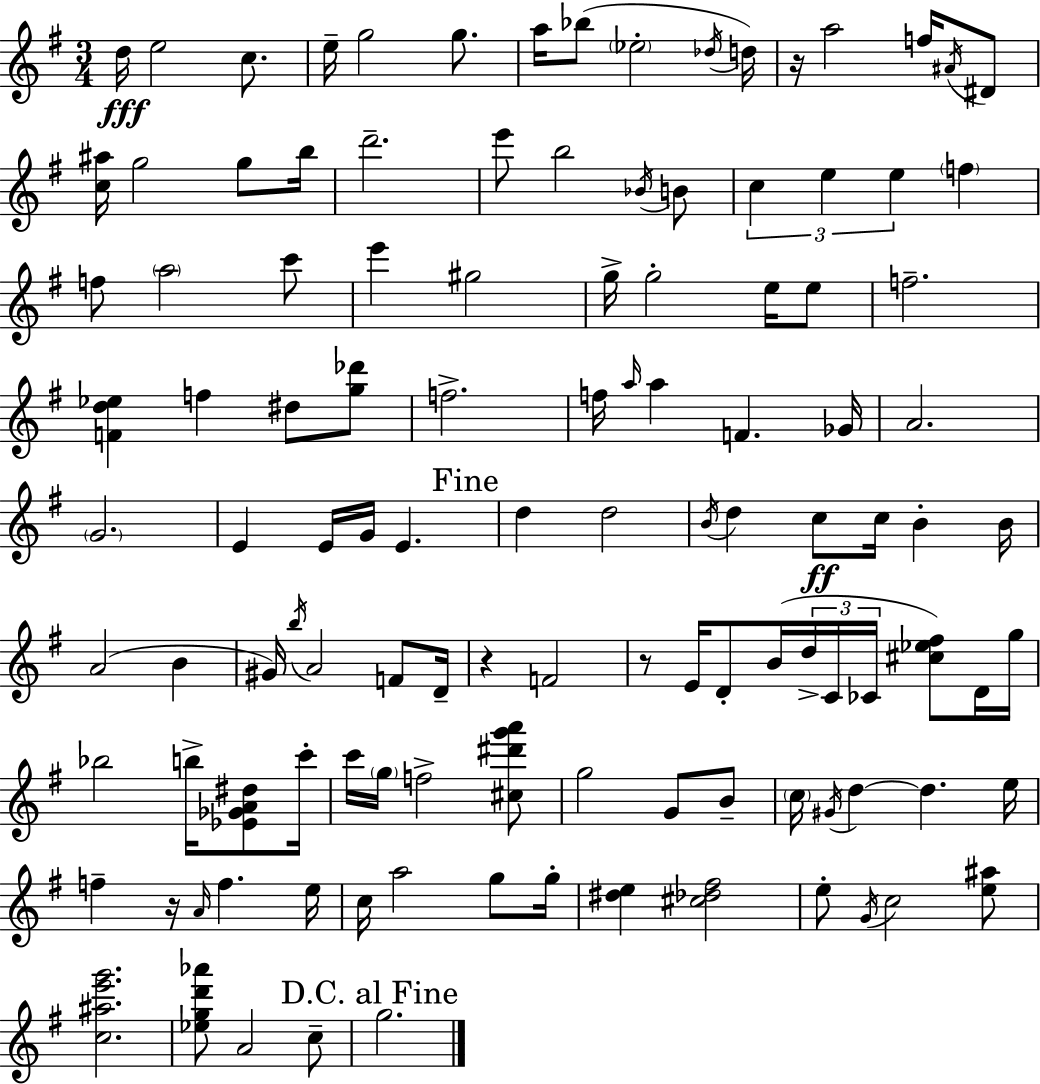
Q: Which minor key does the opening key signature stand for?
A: E minor